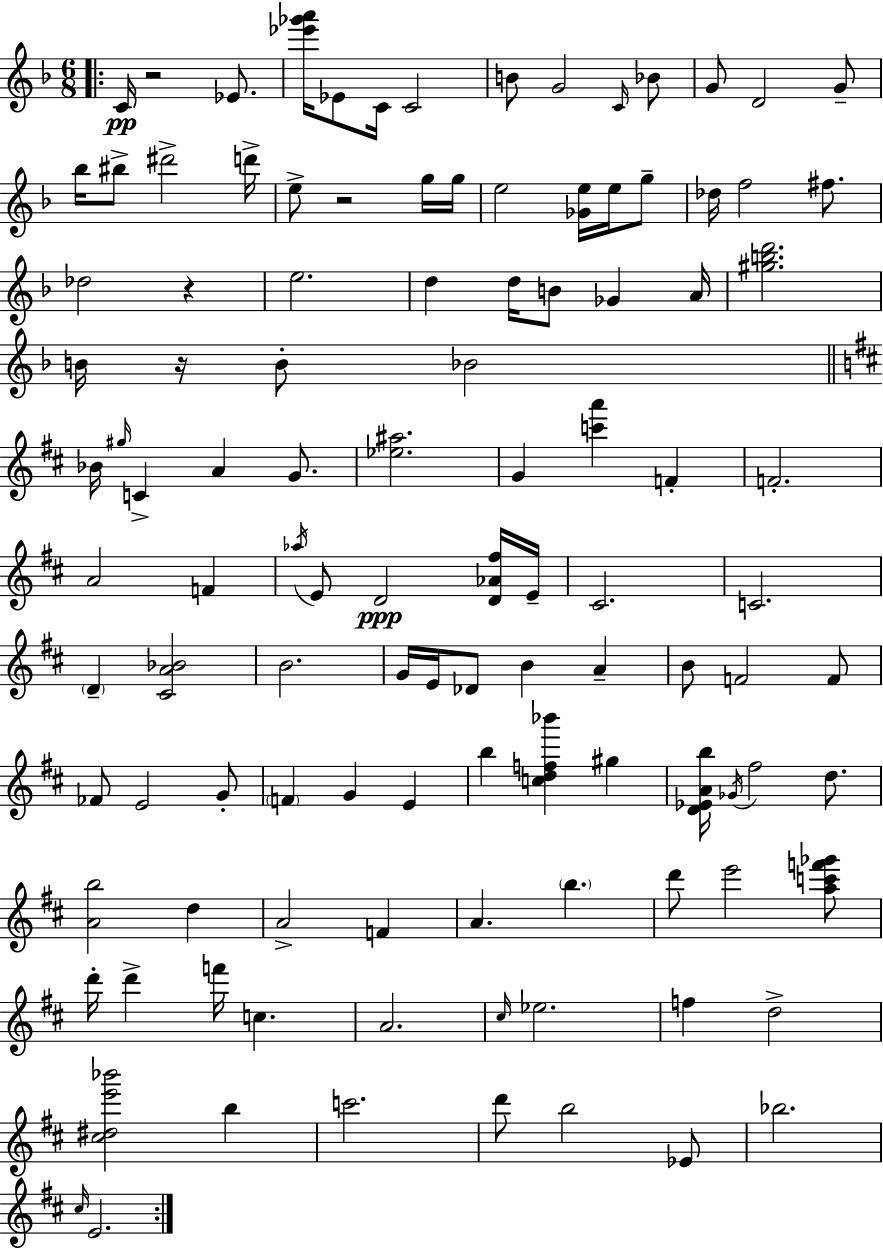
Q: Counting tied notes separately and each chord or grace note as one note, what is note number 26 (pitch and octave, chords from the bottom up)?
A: F5